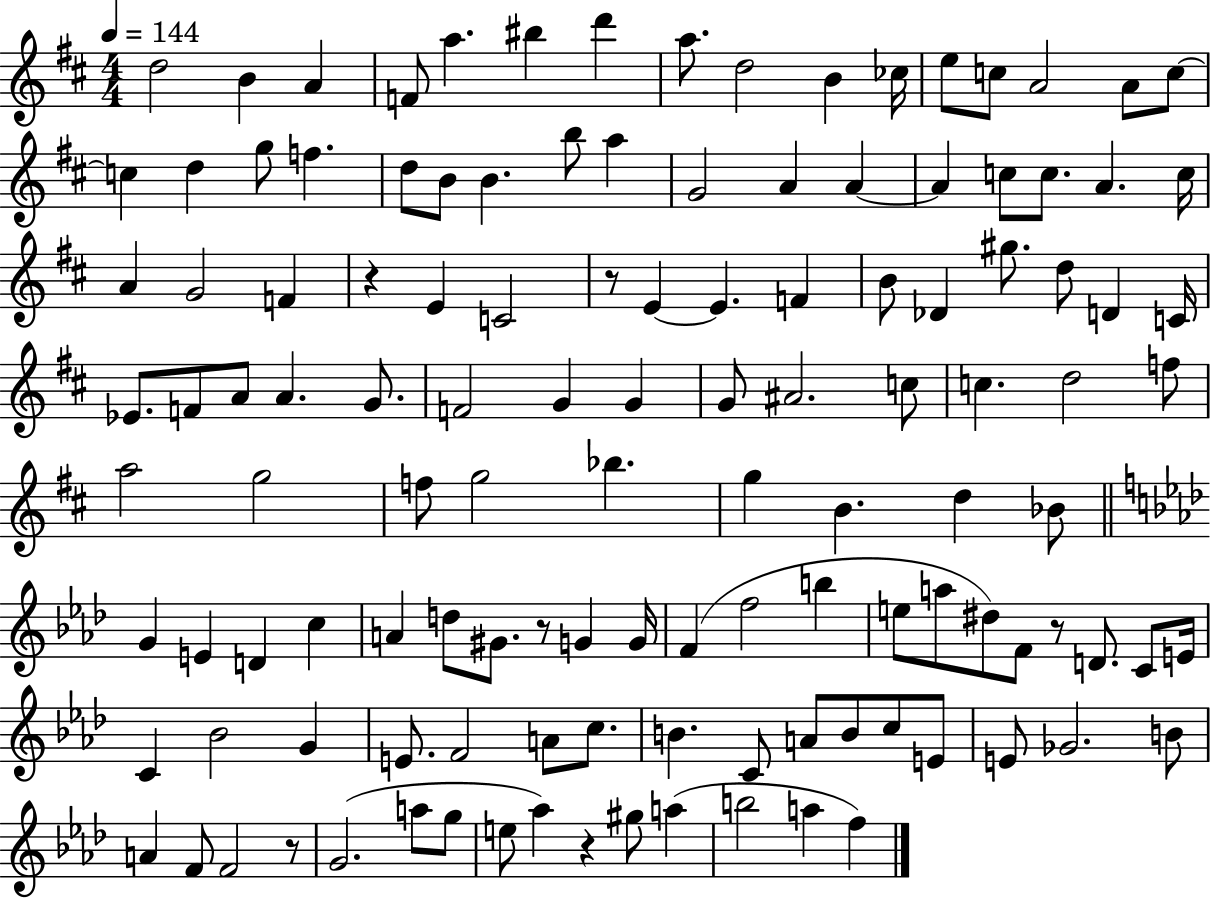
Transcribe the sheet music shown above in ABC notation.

X:1
T:
M:4/4
L:1/8
Q:1/4=144
K:D
d4 B2 A2 | =F a3 ^b2 d'2 | a3/2 d4 B2 _c/2 | e =c A4 A =c- |
=c2 d2 g =f3 | d B B3 b a2 | G4 A2 A2- | A2 =c =c3/2 A3 =c/2 |
A2 G4 =F2 | z2 E2 =C4 | z E2- E3 =F2 | B _D2 ^g3/2 =d =D2 =C/2 |
_E3/2 =F A A3 G3/2 | =F4 G2 G2 | G ^A6 =c | =c3 d4 =f |
a4 g4 | =f g4 _b3 | g2 B3 d2 _B ||
K:Fm
G2 =E2 =D2 c2 | =A2 =d ^G3/2 z =G2 =G/2 | (F2 f4 =b2 | =e =a ^d) F z =D3/2 C =E/2 |
C2 B4 G2 | =E3/2 F4 =A c3/2 | =B3 C =A =B c =E | =E _G6 =B |
=A2 F F4 z | (G6 =a g | =e a2) z2 ^g (=a2 | =b4 =a2 f2) |]